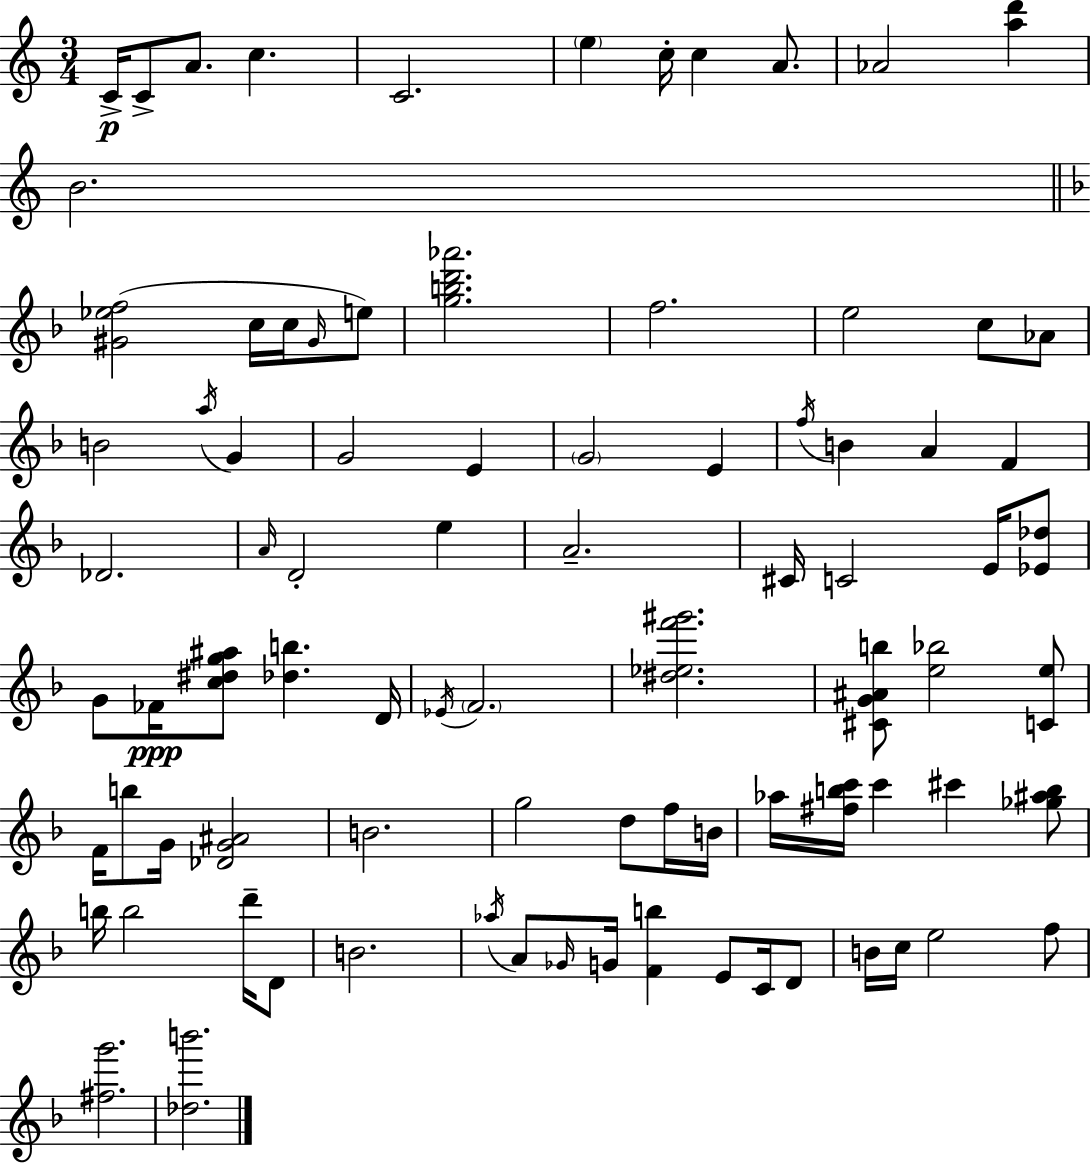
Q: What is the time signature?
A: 3/4